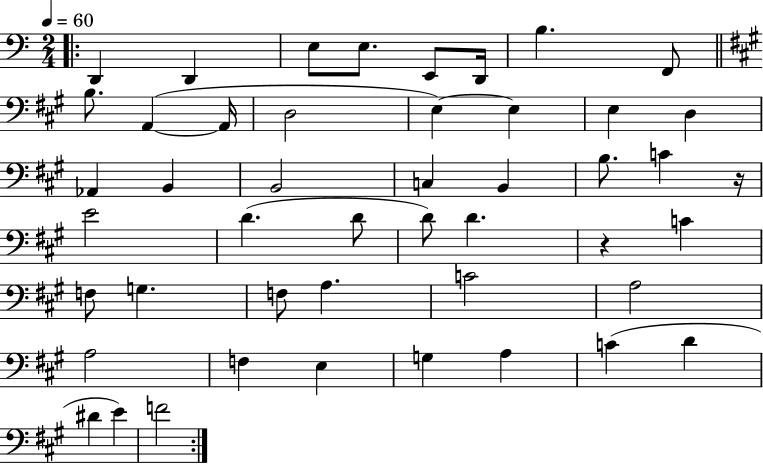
X:1
T:
M:2/4
L:1/8
Q:1/4=60
K:C clef=bass
|: D,,2 D,,2 | E, E,3/2 E,, D,,/2 | B,3 F,, ||
K:A clef=bass
B,3/2 (A,,2- A,,/2 | D,4 | E,2-) E,2 | E,2 D,2 |
_A,,2 B,,2 | B,,4 | =C,2 B,,2 | B,3/2 =C2 z/2 |
E4 | (D3 D | D) D3 | z2 =C2 |
=F, =G,3 | =F, A,3 | =C4 | A,4 |
A,4 | =F,2 E,2 | =G,2 A,2 | (=C2 D2 |
^D2 E2) | =F4 :|